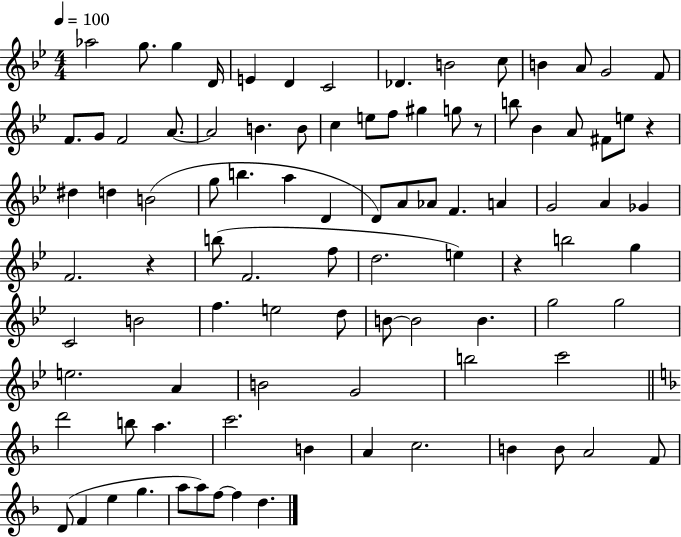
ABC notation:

X:1
T:
M:4/4
L:1/8
Q:1/4=100
K:Bb
_a4 g3/2 g2 D/2 | =E2 D2 C4 | _D3 =B4 c | =B2 A G4 F |
F3/2 G F4 A3/2- | A4 =B3 =B | c2 =e f ^g2 =g z | =b _B2 A ^F =e z2 |
^d2 =d2 (=B4 | g =b3 a2 D2 | D) A _A F3 =A2 | G4 A2 _G2 |
F6 z2 | (=b F6 f | d6 =e2) | z2 =b4 g2 |
C4 =B4 | f3 =e4 d | =B- =B4 =B3 | g4 g4 |
=e6 A2 | =B4 G4 | =b4 c'4 ||
K:F
d'4 =b a3 | c'6 =B2 | A2 c6 | =B2 =B A4 F |
(D F2 e2 g3 | a a) f- f2 d3 |]